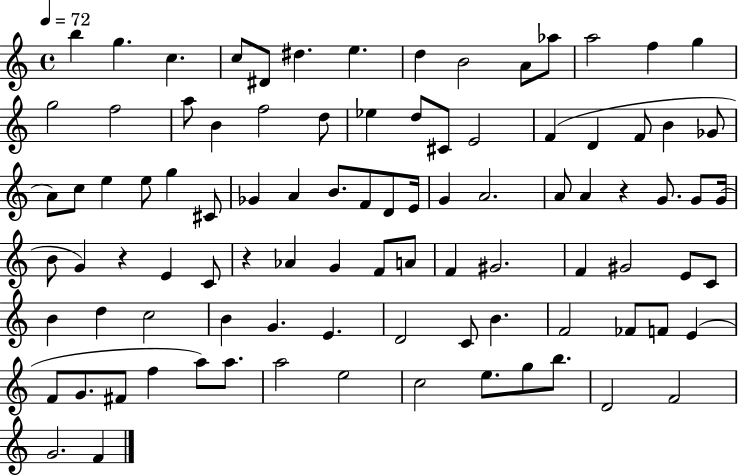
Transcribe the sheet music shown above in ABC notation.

X:1
T:
M:C
L:1/8
Q:1/4=72
K:C
b2 g3 c3 | c ^D ^d3 e3 | d2 B4 A _a | a4 f2 g2 |
g4 f4 | a B2 f4 d | _e2 d ^C =E4 | (F2 D2 F B2 _G |
A) c e2 e g2 ^C | _G2 A2 B3/2 F D E/2 | G2 A6 | A A2 z2 G3/2 G (G/2 |
B G2) z2 E2 C | z2 _A2 G2 F =A | F2 ^G6 | F2 ^G4 E C |
B2 d2 c4 | B2 G3 E3 | D4 C B3 | F4 _F =F (E2 |
F G3/2 ^F =f2 a) a3/2 | a4 e4 | c4 e3/2 g b3/2 | D4 F4 |
G6 F2 |]